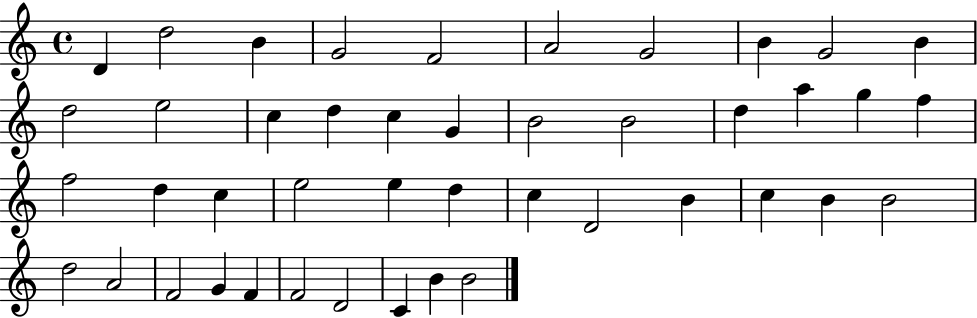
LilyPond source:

{
  \clef treble
  \time 4/4
  \defaultTimeSignature
  \key c \major
  d'4 d''2 b'4 | g'2 f'2 | a'2 g'2 | b'4 g'2 b'4 | \break d''2 e''2 | c''4 d''4 c''4 g'4 | b'2 b'2 | d''4 a''4 g''4 f''4 | \break f''2 d''4 c''4 | e''2 e''4 d''4 | c''4 d'2 b'4 | c''4 b'4 b'2 | \break d''2 a'2 | f'2 g'4 f'4 | f'2 d'2 | c'4 b'4 b'2 | \break \bar "|."
}